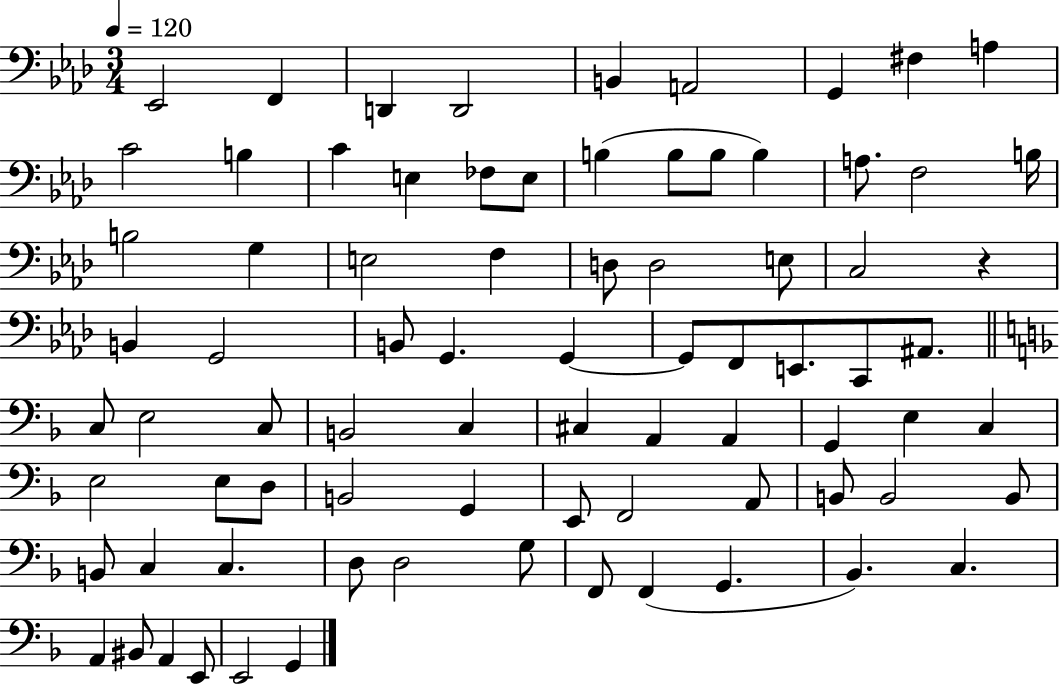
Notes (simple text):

Eb2/h F2/q D2/q D2/h B2/q A2/h G2/q F#3/q A3/q C4/h B3/q C4/q E3/q Fb3/e E3/e B3/q B3/e B3/e B3/q A3/e. F3/h B3/s B3/h G3/q E3/h F3/q D3/e D3/h E3/e C3/h R/q B2/q G2/h B2/e G2/q. G2/q G2/e F2/e E2/e. C2/e A#2/e. C3/e E3/h C3/e B2/h C3/q C#3/q A2/q A2/q G2/q E3/q C3/q E3/h E3/e D3/e B2/h G2/q E2/e F2/h A2/e B2/e B2/h B2/e B2/e C3/q C3/q. D3/e D3/h G3/e F2/e F2/q G2/q. Bb2/q. C3/q. A2/q B#2/e A2/q E2/e E2/h G2/q